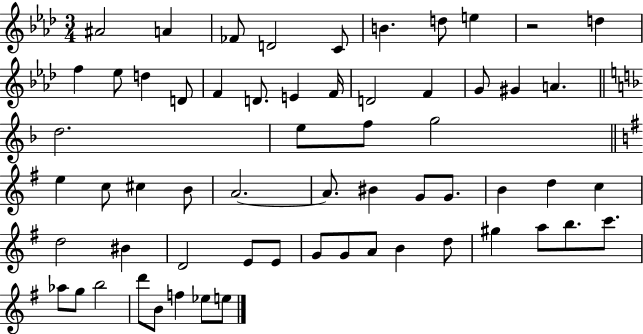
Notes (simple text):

A#4/h A4/q Fb4/e D4/h C4/e B4/q. D5/e E5/q R/h D5/q F5/q Eb5/e D5/q D4/e F4/q D4/e. E4/q F4/s D4/h F4/q G4/e G#4/q A4/q. D5/h. E5/e F5/e G5/h E5/q C5/e C#5/q B4/e A4/h. A4/e. B#4/q G4/e G4/e. B4/q D5/q C5/q D5/h B#4/q D4/h E4/e E4/e G4/e G4/e A4/e B4/q D5/e G#5/q A5/e B5/e. C6/e. Ab5/e G5/e B5/h D6/e B4/e F5/q Eb5/e E5/e